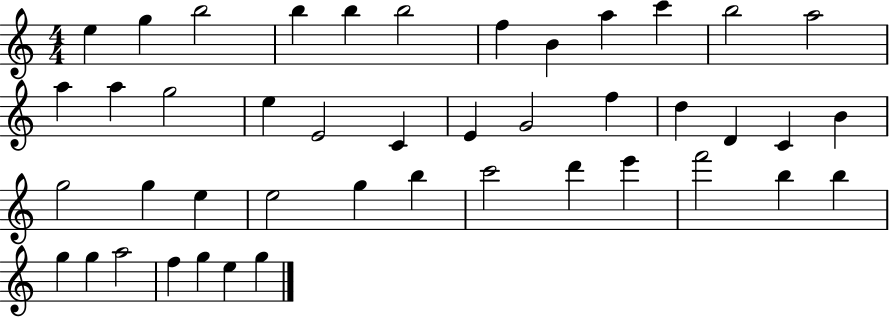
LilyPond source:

{
  \clef treble
  \numericTimeSignature
  \time 4/4
  \key c \major
  e''4 g''4 b''2 | b''4 b''4 b''2 | f''4 b'4 a''4 c'''4 | b''2 a''2 | \break a''4 a''4 g''2 | e''4 e'2 c'4 | e'4 g'2 f''4 | d''4 d'4 c'4 b'4 | \break g''2 g''4 e''4 | e''2 g''4 b''4 | c'''2 d'''4 e'''4 | f'''2 b''4 b''4 | \break g''4 g''4 a''2 | f''4 g''4 e''4 g''4 | \bar "|."
}